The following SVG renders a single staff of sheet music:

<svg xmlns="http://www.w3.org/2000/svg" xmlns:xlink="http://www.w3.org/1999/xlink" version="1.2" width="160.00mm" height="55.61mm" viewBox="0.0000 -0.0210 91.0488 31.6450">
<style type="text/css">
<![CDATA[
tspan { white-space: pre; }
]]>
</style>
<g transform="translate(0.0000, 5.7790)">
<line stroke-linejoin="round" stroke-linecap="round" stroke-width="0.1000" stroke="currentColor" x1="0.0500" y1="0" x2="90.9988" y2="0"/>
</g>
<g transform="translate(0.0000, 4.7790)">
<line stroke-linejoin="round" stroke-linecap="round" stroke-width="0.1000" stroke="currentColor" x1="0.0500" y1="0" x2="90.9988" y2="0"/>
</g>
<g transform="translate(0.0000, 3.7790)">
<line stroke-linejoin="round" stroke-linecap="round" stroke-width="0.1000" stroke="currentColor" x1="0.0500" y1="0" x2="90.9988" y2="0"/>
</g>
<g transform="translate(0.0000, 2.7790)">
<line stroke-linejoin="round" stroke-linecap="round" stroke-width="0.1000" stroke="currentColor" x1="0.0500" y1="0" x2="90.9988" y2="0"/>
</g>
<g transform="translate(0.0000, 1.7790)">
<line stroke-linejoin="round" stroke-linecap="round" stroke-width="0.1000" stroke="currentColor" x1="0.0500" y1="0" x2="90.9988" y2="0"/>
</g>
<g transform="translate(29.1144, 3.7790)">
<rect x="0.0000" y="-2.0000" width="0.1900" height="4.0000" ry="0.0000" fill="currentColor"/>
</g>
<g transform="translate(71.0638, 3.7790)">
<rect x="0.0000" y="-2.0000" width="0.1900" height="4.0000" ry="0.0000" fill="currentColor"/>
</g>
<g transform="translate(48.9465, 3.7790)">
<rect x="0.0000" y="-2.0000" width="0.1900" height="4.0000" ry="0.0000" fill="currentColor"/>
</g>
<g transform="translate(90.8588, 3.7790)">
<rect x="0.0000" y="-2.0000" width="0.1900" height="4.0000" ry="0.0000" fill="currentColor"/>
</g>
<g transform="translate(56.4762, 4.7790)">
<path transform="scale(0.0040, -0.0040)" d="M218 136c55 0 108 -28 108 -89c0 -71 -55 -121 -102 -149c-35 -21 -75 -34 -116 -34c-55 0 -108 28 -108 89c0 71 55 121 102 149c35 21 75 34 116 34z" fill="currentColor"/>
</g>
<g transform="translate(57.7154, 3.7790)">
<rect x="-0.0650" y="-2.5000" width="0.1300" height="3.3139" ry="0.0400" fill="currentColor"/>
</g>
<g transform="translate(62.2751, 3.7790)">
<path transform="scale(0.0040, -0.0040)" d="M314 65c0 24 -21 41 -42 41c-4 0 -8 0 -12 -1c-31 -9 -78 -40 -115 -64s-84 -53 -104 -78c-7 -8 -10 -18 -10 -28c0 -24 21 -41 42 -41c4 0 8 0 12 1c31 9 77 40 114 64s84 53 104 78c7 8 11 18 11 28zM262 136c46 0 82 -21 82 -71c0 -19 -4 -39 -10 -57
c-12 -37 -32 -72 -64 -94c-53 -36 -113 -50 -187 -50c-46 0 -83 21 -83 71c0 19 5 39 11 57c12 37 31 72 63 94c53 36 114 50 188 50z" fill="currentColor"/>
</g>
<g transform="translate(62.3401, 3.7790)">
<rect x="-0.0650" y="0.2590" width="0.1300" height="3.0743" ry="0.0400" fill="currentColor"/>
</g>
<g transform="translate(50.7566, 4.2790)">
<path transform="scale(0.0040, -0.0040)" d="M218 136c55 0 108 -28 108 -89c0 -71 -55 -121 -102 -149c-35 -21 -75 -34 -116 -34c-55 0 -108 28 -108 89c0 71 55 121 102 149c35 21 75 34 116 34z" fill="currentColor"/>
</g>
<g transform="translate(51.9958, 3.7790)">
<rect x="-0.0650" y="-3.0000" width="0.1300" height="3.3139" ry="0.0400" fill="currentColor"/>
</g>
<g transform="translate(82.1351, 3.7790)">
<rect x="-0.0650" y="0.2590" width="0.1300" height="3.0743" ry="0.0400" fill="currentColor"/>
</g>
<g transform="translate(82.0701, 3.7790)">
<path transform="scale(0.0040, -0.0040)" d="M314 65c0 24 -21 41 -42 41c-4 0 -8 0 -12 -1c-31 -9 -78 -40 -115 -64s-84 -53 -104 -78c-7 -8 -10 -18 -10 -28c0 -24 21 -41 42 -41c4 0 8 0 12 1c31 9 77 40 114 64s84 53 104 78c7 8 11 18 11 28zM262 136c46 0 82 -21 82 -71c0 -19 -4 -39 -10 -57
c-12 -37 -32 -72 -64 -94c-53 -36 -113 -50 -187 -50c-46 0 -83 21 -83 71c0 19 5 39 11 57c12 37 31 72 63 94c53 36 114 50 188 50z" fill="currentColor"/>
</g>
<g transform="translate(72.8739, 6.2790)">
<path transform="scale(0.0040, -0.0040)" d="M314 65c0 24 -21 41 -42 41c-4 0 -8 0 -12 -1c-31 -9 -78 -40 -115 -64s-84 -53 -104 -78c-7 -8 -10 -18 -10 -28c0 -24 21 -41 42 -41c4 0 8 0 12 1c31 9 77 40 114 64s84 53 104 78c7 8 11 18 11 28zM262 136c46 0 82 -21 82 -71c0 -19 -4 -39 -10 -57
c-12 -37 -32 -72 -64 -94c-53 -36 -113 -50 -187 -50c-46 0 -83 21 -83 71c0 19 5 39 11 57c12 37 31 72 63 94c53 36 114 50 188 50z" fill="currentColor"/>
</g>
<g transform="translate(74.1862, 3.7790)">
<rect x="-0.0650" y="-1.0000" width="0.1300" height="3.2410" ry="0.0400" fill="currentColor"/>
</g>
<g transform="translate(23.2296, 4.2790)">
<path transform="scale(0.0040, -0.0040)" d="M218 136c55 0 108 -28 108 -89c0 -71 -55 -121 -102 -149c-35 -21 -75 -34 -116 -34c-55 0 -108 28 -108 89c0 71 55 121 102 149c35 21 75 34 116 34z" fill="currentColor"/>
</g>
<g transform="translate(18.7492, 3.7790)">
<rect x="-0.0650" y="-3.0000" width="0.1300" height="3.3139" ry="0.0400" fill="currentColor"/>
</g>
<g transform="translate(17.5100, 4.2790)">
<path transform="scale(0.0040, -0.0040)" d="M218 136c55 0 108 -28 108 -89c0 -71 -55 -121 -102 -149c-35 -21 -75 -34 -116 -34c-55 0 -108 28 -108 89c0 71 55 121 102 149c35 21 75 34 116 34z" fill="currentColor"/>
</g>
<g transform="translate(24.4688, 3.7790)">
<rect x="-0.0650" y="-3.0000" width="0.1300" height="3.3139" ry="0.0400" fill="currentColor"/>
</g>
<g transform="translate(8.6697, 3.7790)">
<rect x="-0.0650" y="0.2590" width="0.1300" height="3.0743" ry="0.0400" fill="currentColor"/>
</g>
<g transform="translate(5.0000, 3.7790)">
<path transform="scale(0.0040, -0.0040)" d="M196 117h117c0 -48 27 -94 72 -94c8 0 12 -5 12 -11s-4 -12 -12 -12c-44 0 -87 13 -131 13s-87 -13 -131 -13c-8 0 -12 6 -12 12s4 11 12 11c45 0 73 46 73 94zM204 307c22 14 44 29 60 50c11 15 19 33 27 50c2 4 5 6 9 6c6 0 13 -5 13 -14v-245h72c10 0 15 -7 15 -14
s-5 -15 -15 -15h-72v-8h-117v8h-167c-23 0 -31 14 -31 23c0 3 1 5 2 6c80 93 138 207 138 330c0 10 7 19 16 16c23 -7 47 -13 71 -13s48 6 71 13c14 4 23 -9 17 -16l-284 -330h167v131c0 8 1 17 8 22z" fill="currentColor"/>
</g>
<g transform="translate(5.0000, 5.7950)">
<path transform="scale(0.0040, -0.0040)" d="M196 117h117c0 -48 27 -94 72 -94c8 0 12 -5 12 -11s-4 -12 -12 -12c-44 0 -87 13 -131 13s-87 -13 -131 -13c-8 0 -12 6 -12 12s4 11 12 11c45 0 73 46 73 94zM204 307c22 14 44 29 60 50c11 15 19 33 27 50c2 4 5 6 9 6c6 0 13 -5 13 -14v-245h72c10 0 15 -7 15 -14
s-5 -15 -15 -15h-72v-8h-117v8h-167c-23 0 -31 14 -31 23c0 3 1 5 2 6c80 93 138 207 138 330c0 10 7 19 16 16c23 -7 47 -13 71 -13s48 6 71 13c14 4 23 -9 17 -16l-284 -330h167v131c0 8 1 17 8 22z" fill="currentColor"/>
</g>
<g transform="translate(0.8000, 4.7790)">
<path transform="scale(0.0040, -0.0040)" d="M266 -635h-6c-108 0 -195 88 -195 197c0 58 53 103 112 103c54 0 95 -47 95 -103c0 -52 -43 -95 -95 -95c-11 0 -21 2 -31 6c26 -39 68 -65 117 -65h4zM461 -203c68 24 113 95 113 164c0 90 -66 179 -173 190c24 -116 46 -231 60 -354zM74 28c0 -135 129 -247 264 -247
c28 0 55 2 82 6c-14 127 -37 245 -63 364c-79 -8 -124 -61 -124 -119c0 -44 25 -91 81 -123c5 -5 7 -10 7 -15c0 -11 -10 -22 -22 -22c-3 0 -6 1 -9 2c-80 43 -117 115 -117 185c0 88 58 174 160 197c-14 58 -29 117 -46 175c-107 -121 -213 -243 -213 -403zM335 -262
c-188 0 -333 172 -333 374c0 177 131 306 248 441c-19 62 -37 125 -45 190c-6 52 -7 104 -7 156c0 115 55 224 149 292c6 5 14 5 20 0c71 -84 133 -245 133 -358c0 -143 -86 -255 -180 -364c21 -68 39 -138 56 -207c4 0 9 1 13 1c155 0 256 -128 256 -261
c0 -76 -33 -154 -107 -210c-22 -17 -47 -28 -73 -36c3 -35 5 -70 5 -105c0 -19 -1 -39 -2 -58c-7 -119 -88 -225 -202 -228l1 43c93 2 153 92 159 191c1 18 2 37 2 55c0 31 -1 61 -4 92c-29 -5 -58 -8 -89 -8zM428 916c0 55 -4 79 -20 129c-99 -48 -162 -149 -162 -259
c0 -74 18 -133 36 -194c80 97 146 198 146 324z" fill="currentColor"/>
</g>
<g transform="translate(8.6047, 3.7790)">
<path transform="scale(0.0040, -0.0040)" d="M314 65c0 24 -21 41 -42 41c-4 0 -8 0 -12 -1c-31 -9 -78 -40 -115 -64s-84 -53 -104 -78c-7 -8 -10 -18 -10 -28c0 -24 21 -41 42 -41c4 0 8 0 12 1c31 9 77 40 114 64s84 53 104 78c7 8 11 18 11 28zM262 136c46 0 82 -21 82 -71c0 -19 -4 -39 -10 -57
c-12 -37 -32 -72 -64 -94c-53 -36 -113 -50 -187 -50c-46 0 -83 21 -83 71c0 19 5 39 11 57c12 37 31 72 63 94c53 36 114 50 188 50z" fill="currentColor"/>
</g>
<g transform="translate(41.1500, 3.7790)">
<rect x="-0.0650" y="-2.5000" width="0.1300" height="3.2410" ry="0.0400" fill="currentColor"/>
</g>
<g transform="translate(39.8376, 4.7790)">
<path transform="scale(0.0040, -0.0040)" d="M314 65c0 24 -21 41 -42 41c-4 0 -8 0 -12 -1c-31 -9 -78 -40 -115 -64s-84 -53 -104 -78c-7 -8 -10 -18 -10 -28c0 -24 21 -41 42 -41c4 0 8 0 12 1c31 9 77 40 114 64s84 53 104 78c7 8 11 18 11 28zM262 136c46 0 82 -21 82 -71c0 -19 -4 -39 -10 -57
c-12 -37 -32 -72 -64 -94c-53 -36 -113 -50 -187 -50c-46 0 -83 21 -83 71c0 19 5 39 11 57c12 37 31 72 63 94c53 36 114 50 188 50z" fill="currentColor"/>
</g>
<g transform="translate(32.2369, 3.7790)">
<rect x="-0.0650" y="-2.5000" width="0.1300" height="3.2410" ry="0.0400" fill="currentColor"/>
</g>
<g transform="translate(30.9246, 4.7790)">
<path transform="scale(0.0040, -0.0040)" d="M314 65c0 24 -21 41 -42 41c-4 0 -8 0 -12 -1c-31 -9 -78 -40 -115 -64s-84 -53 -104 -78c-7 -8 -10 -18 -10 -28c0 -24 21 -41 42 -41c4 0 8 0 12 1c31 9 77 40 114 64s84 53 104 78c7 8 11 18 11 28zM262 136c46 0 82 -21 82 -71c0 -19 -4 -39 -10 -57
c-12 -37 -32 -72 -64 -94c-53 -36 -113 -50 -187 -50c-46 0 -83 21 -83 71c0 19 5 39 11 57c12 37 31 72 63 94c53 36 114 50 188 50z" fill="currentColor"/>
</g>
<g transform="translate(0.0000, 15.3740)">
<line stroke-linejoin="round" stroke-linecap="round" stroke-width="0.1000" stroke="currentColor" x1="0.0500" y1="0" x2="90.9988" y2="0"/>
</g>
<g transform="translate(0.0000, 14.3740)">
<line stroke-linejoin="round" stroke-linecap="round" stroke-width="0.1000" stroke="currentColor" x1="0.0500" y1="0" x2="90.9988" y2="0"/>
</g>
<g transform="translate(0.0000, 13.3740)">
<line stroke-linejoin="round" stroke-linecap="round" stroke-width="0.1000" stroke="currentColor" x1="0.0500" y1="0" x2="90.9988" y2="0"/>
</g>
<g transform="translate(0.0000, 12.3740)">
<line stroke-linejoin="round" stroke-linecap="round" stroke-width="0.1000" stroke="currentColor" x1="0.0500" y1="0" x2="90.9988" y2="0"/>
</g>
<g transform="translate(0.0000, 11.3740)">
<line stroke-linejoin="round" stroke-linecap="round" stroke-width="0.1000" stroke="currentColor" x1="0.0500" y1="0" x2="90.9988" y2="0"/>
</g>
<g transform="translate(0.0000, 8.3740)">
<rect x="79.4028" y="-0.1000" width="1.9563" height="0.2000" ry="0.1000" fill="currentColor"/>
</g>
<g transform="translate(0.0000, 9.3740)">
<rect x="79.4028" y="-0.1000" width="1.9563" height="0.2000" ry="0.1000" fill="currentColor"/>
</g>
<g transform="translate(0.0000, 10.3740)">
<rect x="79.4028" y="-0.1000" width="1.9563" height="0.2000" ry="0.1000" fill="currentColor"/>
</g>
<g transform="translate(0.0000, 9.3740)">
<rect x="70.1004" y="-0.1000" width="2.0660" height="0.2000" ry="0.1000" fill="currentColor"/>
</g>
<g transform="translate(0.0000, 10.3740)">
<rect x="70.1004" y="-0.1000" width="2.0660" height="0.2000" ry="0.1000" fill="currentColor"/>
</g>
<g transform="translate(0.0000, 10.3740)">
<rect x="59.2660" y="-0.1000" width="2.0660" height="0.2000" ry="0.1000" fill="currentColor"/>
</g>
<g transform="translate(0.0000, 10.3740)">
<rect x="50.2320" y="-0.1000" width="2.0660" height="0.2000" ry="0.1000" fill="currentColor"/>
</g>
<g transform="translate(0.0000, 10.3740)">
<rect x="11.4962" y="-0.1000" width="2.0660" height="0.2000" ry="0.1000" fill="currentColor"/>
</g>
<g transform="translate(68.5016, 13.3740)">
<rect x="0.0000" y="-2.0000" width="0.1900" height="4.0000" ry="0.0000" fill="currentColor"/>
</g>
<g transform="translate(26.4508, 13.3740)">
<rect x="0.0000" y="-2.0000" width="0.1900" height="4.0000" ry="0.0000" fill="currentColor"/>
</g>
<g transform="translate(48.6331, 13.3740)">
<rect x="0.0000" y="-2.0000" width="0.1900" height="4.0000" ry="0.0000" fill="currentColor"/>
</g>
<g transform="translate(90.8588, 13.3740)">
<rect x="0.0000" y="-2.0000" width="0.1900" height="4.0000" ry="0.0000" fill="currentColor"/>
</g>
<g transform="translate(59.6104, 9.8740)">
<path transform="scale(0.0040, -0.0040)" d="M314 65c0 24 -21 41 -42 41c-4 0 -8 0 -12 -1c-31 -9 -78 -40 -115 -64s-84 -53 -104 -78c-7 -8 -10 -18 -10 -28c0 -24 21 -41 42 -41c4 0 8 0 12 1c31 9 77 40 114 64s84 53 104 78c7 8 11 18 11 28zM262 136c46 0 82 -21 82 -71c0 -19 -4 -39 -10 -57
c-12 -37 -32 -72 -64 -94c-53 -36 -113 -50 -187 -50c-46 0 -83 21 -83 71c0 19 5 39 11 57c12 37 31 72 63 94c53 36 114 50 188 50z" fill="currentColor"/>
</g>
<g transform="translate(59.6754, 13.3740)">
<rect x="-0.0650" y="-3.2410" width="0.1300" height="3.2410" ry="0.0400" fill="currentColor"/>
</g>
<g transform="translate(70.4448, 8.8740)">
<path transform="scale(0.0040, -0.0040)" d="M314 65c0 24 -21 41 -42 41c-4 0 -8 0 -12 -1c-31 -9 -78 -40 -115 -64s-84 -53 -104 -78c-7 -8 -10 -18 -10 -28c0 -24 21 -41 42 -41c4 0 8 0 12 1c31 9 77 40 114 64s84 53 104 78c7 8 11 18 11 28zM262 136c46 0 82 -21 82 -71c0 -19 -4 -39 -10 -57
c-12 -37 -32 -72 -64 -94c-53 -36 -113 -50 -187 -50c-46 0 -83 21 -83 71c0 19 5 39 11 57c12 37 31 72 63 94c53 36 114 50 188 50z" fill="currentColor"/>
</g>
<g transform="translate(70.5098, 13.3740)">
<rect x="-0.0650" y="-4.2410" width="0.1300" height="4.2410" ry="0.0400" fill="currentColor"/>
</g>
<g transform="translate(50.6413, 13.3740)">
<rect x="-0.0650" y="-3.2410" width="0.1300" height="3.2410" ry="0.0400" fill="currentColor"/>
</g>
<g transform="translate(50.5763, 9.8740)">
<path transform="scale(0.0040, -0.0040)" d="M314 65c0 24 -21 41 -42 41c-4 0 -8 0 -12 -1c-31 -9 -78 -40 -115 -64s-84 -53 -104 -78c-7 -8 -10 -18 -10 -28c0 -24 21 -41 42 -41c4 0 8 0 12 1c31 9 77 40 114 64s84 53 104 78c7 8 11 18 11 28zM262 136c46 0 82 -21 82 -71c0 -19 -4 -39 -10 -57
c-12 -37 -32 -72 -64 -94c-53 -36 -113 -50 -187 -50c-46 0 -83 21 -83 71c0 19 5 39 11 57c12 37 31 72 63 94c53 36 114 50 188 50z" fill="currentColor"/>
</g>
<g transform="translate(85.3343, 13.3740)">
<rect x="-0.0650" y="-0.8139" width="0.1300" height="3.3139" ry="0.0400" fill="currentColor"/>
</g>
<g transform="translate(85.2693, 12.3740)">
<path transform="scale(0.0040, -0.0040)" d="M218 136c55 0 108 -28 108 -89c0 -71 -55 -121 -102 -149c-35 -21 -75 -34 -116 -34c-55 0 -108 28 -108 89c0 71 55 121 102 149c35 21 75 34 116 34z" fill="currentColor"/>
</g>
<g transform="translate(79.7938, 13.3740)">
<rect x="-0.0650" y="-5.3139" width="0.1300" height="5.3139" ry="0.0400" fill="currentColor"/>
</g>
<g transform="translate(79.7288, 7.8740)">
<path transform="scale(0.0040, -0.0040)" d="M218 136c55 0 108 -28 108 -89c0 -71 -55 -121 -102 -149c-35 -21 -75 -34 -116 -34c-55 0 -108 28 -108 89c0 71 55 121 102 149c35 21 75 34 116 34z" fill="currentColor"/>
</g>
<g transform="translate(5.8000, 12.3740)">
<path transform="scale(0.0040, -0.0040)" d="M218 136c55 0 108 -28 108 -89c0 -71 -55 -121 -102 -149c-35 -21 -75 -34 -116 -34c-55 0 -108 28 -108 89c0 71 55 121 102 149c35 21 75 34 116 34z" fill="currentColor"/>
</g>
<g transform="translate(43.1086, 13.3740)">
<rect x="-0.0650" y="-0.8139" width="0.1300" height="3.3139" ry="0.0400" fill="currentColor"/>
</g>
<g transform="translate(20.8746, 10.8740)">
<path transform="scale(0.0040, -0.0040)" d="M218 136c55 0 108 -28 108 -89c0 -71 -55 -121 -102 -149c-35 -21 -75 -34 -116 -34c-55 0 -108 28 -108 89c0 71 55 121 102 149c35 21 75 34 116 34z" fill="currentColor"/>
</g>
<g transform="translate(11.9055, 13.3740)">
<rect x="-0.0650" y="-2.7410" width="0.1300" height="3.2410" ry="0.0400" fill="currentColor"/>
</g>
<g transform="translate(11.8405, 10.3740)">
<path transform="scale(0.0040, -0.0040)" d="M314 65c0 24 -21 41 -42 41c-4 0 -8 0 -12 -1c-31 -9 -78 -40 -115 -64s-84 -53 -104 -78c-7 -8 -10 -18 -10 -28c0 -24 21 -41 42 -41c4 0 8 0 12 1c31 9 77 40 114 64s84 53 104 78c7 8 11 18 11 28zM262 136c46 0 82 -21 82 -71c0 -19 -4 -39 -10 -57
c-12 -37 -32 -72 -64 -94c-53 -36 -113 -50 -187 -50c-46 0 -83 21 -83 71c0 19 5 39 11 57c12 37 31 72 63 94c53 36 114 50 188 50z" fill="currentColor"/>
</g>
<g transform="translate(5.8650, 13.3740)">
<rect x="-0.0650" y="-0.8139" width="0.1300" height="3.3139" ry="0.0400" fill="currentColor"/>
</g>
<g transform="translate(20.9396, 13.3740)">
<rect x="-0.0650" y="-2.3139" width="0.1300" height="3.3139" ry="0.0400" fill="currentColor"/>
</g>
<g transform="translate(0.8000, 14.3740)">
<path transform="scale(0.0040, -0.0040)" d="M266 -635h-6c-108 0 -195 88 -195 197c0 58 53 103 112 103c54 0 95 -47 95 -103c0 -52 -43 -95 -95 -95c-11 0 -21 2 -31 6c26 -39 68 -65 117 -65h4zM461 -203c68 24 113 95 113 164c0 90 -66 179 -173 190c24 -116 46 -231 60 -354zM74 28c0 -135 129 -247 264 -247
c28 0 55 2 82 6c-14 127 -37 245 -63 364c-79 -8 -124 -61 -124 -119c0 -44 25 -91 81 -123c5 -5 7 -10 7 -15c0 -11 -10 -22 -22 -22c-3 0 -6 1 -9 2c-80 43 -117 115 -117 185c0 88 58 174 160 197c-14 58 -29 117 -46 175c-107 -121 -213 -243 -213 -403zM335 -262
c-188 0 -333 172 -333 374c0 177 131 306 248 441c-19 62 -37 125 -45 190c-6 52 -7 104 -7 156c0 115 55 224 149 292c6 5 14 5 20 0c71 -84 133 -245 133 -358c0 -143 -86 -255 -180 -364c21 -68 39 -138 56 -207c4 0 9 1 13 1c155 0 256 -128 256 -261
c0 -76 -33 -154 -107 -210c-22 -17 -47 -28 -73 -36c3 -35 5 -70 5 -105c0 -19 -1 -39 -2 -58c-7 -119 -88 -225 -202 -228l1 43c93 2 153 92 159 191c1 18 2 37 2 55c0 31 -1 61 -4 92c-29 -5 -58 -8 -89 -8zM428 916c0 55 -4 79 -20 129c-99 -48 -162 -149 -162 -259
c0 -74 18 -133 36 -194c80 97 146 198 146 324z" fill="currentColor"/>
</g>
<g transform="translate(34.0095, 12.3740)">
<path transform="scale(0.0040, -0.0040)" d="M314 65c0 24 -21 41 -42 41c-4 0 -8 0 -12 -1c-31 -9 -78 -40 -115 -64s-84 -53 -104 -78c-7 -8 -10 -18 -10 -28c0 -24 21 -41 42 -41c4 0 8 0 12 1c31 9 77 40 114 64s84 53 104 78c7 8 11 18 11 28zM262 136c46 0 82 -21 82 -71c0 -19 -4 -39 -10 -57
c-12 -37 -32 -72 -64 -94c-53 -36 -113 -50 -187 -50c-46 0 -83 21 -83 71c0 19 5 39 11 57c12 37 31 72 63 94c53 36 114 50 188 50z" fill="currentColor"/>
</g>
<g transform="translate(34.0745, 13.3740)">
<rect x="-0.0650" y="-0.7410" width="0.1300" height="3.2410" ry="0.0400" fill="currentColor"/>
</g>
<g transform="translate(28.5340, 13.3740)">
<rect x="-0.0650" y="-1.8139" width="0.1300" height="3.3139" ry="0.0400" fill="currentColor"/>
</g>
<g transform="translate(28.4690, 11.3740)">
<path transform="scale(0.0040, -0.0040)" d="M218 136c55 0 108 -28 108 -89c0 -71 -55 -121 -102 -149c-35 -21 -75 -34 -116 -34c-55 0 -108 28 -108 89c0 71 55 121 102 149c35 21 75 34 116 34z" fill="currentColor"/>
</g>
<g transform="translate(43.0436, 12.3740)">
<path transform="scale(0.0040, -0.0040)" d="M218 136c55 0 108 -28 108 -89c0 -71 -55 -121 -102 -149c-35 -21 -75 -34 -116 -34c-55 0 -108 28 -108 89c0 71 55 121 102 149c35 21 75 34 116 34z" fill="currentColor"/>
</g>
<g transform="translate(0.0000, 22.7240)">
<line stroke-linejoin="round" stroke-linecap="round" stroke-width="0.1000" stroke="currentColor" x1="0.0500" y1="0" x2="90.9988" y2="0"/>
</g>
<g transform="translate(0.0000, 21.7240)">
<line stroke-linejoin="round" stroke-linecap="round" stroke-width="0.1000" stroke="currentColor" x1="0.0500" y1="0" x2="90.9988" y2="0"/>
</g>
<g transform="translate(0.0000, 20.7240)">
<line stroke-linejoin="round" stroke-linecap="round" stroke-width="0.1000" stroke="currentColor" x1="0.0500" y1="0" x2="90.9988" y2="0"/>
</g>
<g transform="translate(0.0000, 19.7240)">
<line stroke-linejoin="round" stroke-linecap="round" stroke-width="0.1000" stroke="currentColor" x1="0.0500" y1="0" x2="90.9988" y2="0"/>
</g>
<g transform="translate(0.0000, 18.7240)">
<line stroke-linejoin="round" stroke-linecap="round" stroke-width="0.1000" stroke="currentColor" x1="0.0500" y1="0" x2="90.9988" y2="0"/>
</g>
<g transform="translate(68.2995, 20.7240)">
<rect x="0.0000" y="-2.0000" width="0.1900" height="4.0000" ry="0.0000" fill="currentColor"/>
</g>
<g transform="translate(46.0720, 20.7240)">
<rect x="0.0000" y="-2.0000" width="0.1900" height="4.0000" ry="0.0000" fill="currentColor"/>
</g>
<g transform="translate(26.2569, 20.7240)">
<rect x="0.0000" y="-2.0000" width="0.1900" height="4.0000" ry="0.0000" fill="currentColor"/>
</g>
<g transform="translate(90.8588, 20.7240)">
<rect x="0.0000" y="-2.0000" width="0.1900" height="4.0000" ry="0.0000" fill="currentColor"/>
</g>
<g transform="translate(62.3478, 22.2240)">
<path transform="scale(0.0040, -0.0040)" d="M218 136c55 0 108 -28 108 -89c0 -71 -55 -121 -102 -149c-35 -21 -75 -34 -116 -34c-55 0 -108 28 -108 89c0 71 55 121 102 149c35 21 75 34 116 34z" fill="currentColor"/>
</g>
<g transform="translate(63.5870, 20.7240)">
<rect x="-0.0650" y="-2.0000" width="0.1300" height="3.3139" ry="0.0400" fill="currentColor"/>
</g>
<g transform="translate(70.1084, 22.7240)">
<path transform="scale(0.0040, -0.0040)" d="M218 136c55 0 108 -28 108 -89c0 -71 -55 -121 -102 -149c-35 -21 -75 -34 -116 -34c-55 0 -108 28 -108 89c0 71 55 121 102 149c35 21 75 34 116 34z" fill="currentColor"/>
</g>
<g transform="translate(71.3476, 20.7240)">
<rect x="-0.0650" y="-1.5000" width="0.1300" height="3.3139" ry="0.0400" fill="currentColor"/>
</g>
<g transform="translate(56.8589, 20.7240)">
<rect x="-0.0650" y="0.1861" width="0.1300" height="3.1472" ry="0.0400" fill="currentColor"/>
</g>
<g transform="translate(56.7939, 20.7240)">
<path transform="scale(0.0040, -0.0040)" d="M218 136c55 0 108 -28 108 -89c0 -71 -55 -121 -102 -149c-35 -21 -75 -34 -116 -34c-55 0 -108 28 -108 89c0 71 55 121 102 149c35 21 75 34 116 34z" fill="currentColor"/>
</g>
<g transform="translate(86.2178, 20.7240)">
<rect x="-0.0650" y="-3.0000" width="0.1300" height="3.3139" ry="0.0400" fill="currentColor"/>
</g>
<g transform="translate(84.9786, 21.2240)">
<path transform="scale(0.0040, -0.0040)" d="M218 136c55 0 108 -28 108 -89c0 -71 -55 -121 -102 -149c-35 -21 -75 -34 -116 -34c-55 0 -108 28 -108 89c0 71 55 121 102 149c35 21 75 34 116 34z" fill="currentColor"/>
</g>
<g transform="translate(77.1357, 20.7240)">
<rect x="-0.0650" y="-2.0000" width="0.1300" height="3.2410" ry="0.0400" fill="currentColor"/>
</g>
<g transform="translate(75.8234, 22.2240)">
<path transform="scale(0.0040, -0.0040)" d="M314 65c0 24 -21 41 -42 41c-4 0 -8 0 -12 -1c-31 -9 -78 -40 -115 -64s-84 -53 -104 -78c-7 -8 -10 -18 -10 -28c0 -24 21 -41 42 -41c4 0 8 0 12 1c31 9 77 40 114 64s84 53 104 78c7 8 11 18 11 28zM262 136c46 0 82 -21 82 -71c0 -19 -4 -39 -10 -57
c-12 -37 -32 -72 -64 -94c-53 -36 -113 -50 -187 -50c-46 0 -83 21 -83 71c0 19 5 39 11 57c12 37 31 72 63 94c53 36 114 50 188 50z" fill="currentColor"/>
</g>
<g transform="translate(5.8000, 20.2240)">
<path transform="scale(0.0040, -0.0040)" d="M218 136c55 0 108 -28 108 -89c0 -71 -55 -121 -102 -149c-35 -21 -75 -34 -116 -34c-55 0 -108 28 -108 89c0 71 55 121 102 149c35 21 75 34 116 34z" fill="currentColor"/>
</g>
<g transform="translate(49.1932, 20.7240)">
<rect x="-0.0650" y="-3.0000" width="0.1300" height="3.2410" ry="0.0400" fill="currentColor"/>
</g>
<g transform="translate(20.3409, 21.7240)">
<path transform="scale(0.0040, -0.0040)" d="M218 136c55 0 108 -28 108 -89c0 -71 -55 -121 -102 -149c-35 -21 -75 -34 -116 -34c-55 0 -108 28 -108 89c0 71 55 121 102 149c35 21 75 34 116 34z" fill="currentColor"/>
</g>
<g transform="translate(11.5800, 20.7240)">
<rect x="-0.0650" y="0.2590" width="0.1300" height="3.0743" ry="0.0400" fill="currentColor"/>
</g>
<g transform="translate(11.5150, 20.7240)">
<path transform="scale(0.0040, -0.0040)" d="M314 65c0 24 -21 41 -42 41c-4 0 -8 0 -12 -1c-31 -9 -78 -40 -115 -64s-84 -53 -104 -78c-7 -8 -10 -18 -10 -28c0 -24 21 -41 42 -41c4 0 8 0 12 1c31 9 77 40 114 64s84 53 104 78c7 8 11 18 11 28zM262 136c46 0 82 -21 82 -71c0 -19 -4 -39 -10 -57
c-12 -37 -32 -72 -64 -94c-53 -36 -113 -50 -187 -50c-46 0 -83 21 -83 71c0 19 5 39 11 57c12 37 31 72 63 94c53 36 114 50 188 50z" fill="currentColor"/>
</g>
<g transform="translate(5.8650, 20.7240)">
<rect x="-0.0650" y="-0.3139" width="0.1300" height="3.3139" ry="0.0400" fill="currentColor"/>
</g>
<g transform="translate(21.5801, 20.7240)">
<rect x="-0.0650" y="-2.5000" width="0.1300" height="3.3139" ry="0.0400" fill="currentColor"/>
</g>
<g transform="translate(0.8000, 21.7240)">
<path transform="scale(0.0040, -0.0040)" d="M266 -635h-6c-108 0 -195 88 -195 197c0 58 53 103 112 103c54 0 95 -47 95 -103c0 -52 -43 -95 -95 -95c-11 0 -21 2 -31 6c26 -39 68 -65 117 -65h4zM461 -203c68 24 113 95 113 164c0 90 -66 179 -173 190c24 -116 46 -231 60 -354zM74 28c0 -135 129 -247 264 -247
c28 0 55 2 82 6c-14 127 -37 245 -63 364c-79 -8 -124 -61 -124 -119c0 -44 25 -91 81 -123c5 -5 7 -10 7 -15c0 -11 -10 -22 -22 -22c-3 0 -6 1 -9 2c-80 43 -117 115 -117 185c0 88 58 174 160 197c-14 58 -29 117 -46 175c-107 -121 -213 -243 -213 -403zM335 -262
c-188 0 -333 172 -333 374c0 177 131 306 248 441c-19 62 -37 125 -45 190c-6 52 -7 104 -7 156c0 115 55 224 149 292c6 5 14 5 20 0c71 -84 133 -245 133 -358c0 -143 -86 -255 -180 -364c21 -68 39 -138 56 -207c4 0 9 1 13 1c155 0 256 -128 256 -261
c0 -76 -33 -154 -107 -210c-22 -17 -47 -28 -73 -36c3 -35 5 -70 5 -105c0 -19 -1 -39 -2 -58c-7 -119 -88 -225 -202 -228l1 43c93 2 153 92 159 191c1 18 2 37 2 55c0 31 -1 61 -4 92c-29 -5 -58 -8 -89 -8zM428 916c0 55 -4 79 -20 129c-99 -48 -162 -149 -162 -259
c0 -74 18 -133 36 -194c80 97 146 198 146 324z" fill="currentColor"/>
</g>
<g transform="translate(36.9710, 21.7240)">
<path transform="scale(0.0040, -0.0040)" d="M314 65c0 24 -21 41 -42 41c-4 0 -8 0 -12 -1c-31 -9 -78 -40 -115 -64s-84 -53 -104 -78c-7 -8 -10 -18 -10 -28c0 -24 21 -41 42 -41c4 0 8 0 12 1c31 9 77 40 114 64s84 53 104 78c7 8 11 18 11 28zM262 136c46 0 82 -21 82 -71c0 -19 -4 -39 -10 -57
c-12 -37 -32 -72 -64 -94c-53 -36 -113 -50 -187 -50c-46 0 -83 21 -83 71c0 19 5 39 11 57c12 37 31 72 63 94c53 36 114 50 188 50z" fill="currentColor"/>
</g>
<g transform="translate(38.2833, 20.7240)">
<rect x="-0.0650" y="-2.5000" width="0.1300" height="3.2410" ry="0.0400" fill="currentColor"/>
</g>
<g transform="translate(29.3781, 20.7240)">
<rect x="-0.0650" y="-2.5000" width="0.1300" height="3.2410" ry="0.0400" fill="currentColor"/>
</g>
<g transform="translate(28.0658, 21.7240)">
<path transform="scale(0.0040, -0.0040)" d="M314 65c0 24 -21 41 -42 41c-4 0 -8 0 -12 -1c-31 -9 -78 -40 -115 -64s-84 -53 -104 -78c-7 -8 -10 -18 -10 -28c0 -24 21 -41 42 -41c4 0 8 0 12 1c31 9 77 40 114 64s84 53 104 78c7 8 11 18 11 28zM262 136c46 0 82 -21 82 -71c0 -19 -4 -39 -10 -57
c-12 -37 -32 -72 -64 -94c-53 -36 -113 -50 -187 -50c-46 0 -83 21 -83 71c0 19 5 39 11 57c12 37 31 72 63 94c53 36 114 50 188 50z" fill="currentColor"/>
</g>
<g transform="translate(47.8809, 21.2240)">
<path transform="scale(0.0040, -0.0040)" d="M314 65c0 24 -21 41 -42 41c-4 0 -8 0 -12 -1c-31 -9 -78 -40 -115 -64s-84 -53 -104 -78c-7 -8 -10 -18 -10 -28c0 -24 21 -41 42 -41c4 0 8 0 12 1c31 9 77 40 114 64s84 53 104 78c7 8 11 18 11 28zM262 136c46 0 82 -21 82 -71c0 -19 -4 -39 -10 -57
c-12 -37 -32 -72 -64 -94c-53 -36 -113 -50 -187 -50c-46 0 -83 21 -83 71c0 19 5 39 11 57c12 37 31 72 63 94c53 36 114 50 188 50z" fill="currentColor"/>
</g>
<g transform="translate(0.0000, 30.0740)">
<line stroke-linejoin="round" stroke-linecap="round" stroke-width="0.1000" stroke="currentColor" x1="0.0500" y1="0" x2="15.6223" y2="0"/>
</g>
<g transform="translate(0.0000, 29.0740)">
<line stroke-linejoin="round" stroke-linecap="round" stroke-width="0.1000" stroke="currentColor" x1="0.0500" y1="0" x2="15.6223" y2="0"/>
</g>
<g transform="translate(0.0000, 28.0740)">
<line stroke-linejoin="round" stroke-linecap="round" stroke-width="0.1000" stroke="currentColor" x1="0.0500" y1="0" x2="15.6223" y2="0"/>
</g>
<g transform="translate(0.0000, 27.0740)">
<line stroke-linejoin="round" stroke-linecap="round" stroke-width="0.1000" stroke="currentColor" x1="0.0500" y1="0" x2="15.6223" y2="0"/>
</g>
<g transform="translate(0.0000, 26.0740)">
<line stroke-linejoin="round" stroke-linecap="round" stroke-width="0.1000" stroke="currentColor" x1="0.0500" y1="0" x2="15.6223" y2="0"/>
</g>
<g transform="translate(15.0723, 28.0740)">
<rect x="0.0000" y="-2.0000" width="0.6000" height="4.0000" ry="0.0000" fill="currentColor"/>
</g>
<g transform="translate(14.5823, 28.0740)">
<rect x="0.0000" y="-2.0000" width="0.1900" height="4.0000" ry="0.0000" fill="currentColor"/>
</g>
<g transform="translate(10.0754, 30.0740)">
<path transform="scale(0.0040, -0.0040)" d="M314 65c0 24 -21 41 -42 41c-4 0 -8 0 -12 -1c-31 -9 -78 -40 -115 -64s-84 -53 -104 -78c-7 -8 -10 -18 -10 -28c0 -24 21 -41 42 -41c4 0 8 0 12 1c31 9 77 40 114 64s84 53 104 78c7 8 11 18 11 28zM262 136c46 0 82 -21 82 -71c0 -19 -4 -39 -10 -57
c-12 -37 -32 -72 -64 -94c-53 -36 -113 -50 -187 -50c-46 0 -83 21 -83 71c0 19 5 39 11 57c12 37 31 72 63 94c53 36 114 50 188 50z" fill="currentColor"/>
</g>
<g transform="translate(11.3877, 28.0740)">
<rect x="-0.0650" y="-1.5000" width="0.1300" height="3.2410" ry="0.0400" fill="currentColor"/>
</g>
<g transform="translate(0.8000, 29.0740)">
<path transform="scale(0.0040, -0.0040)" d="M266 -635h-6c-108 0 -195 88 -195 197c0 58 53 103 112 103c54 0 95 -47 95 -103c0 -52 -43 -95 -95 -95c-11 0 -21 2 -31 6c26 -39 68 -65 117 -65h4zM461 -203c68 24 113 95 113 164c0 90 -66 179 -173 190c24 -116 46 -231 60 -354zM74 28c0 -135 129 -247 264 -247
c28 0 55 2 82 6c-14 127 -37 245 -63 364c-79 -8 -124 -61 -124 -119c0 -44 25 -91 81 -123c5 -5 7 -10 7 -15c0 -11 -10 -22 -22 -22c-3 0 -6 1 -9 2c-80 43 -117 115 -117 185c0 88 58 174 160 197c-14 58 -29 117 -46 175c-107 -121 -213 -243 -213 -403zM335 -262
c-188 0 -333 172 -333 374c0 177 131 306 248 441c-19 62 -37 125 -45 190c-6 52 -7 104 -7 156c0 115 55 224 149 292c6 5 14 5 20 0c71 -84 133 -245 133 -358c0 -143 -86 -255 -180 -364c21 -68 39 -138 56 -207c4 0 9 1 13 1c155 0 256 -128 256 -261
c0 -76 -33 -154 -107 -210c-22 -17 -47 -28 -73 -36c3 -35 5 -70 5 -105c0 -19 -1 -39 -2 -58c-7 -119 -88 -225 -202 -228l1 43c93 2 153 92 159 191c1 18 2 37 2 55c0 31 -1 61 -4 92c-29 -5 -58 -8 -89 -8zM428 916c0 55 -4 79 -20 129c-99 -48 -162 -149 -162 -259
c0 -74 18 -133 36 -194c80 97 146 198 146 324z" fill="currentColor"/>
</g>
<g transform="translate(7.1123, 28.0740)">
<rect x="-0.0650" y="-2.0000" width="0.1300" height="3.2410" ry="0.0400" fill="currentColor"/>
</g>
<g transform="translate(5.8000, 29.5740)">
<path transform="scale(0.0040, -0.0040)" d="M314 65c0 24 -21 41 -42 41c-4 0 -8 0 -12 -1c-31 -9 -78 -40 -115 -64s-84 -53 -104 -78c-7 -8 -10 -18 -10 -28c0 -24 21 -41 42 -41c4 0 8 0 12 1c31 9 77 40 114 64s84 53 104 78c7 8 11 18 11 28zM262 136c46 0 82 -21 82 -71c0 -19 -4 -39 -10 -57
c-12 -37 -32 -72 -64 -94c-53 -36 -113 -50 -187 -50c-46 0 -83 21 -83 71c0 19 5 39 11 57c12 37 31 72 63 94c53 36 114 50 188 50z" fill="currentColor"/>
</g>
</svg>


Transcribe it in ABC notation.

X:1
T:
M:4/4
L:1/8
K:C
B4 A2 A2 | G4 G4 | A2 G2 B4 | D4 B4 |
d2 a4 g2 | f2 d4 d2 | b4 b4 | d'4 f'2 d2 |
c2 B4 G2 | G4 G4 | A4 B2 F2 | E2 F4 A2 |
F4 E4 |]